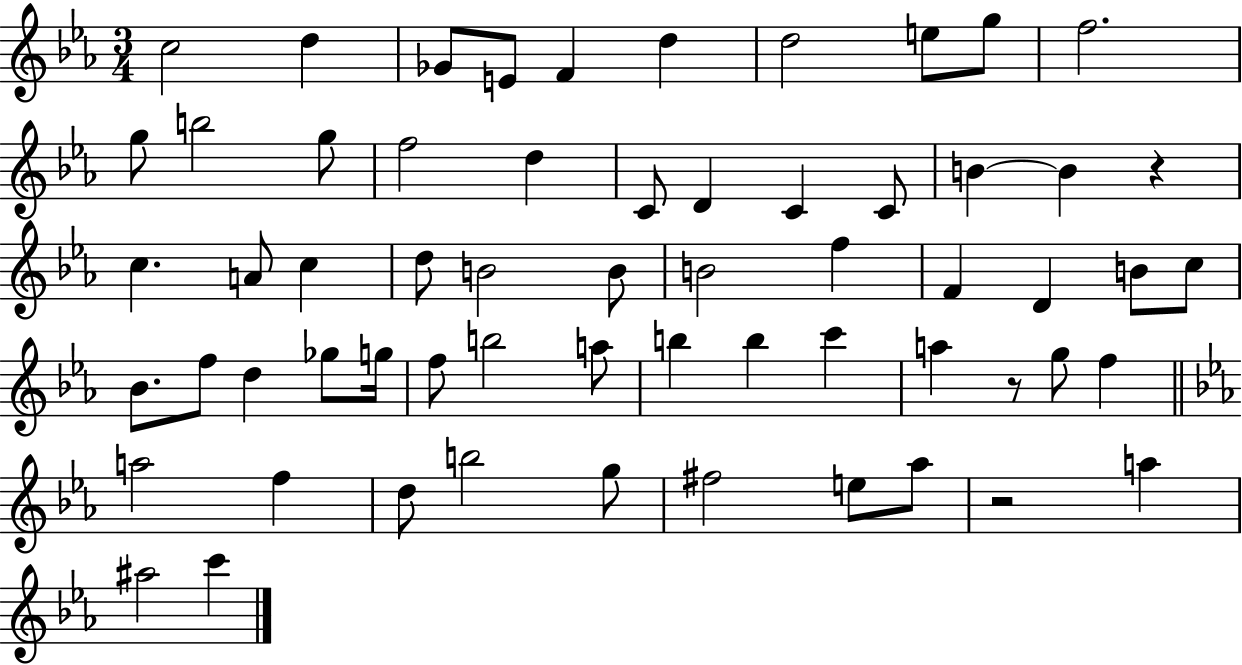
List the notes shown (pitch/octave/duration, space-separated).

C5/h D5/q Gb4/e E4/e F4/q D5/q D5/h E5/e G5/e F5/h. G5/e B5/h G5/e F5/h D5/q C4/e D4/q C4/q C4/e B4/q B4/q R/q C5/q. A4/e C5/q D5/e B4/h B4/e B4/h F5/q F4/q D4/q B4/e C5/e Bb4/e. F5/e D5/q Gb5/e G5/s F5/e B5/h A5/e B5/q B5/q C6/q A5/q R/e G5/e F5/q A5/h F5/q D5/e B5/h G5/e F#5/h E5/e Ab5/e R/h A5/q A#5/h C6/q